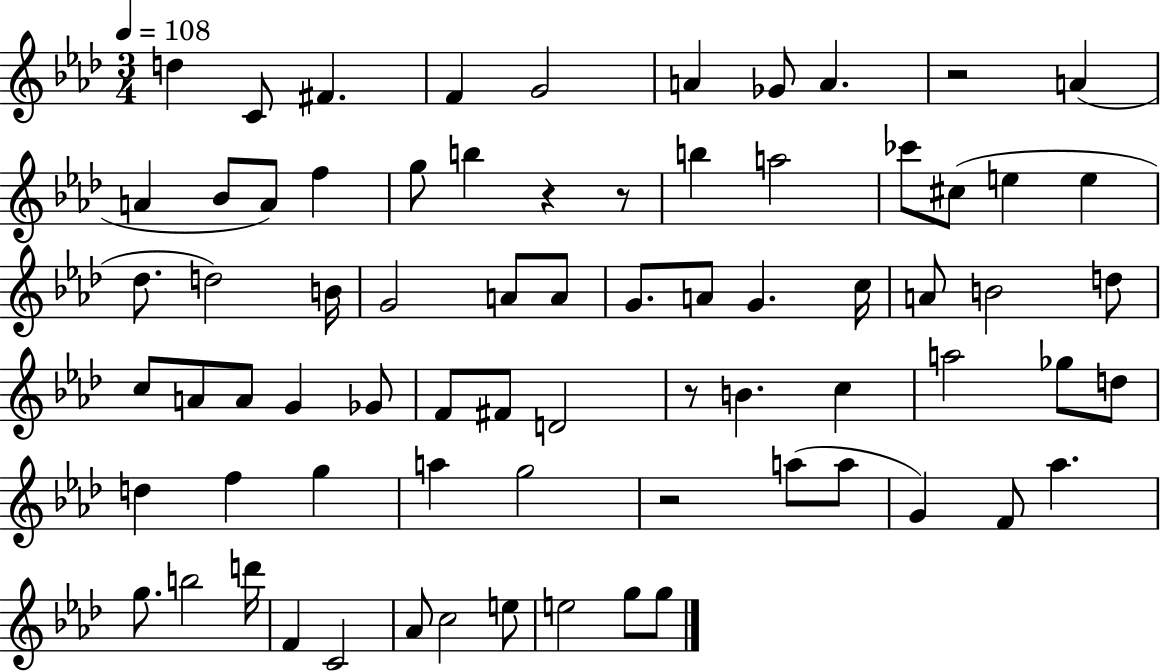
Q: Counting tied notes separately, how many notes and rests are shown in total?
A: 73